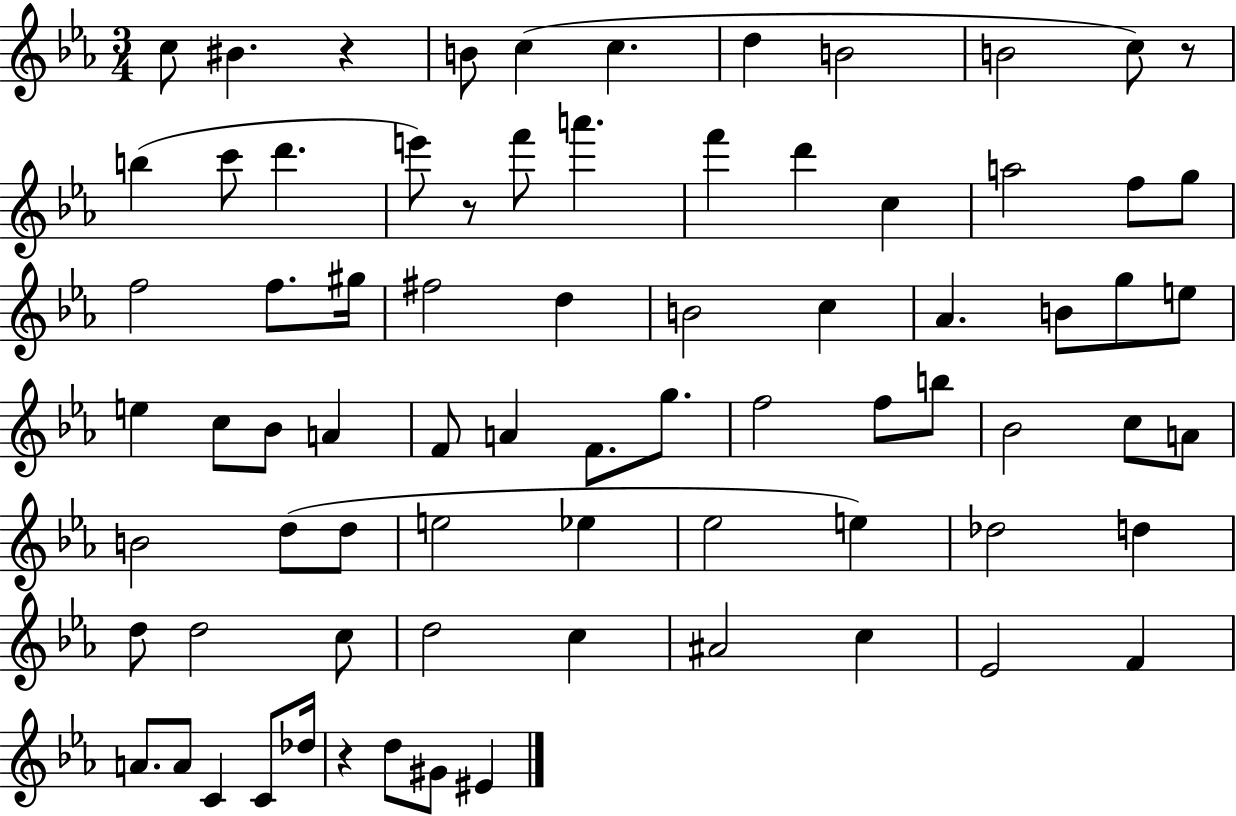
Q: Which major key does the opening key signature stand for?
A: Eb major